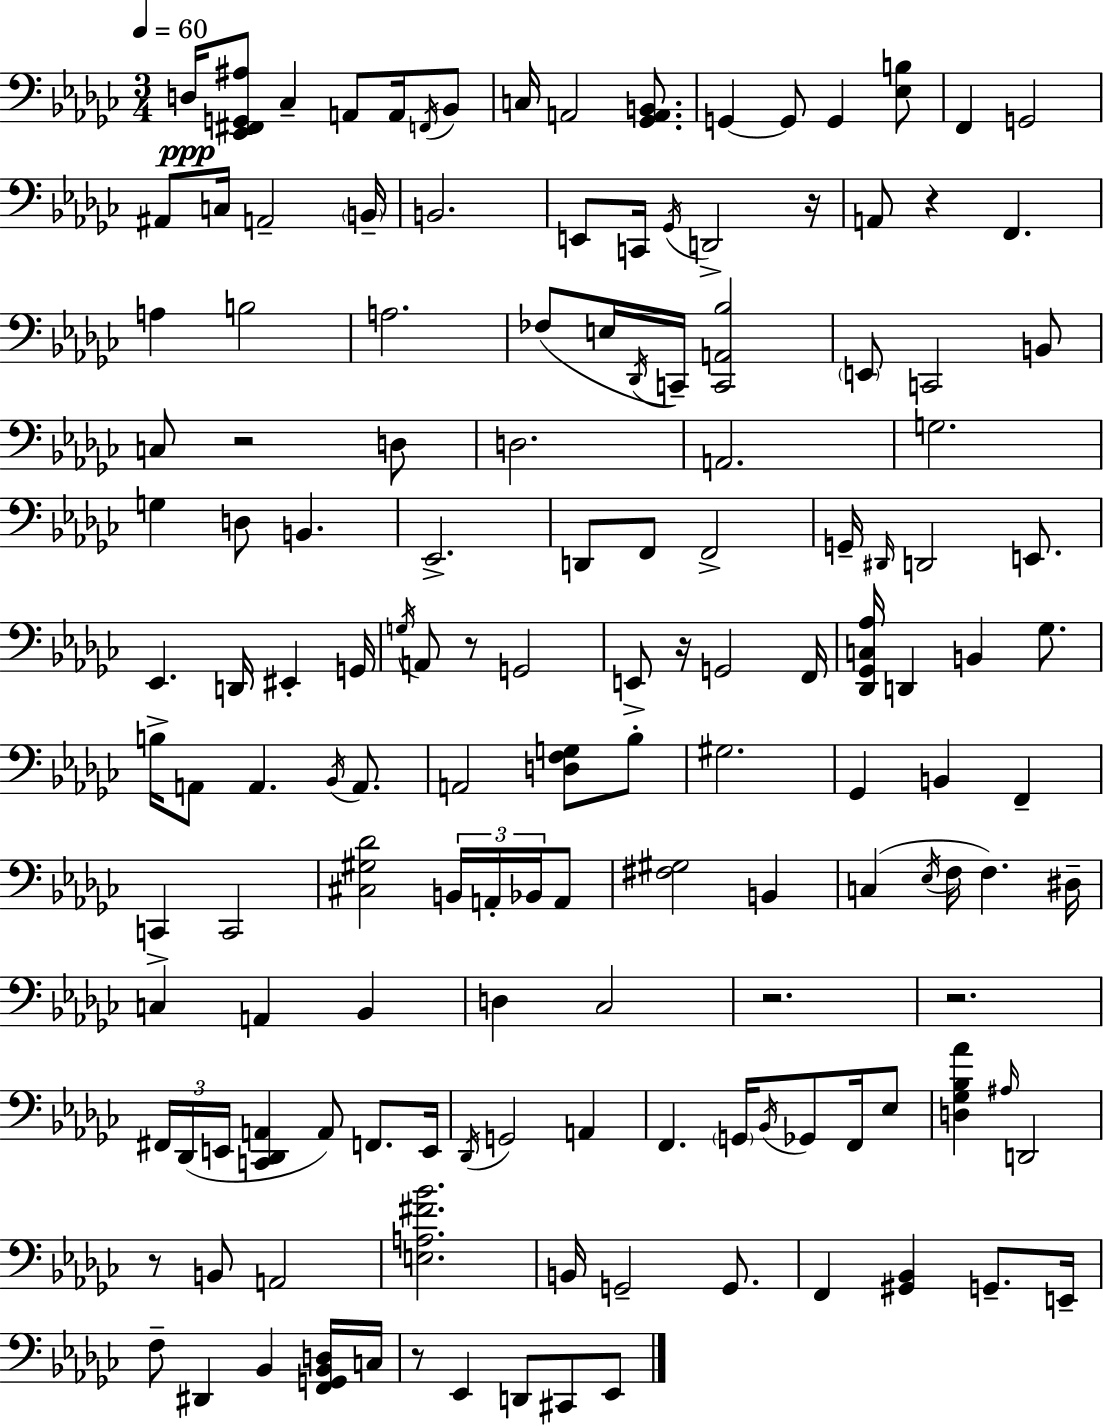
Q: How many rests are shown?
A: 9